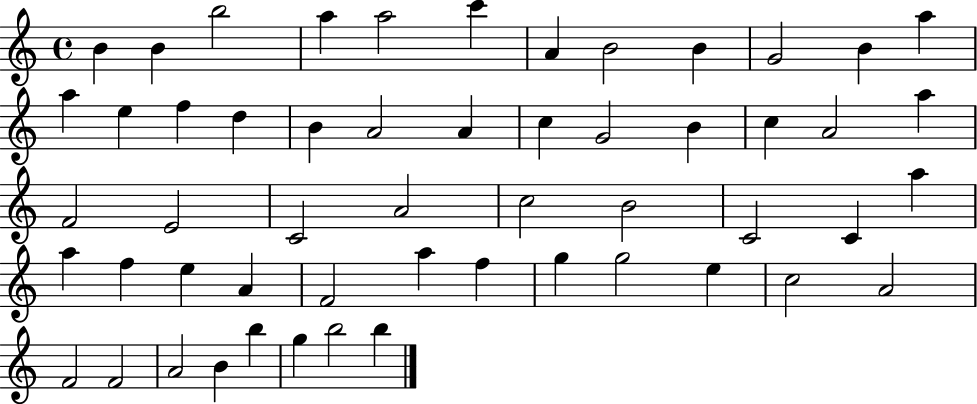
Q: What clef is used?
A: treble